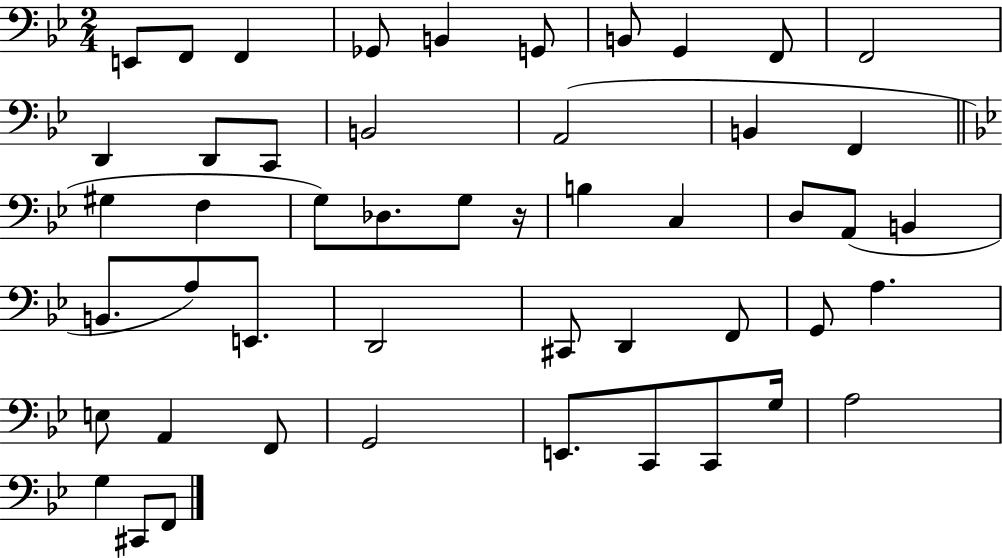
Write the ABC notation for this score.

X:1
T:
M:2/4
L:1/8
K:Bb clef=bass
=E,, F,, F,,2 | _G,, =B,,2 =G,, | =B,, G,,2 F,, | F,,4 |
D,,2 D,, C,, | =B,,4 | (A,,4 | =B,,2 F,,2 ||
K:Gm clef=bass
^G,2 F,2 | G,) _D,3/2 G, z/2 | =B,2 C,2 | D, (A,, =B,,2 |
=B,,3/2 A,) =E,,3/2 | D,,4 | ^C,, D,,2 F,, | G,, A,3 |
=E, A,,2 F,, | G,,4 | =E,,3/2 C,, C,, G,/2 | A,4 |
G,2 ^C,, F,, |]